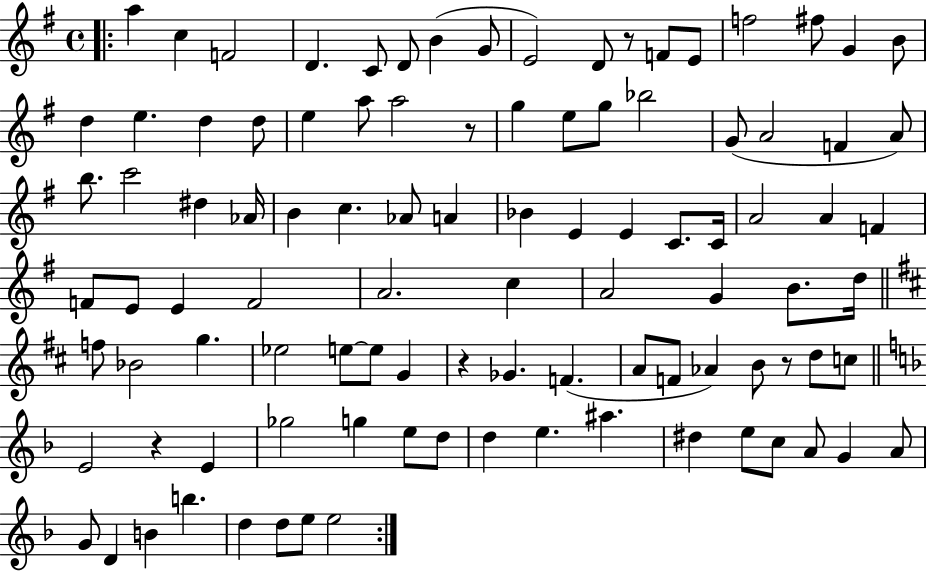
X:1
T:
M:C
L:1/8
K:G
|: a2 c2 =F4 | D3 C D (B2 G | E4) D z =F E | =f4 ^f G2 B |
d2 e3 d2 d | e2 a a4 z | g2 e g _b4 | (G A4 =F2 A) |
b3/2 c'4 ^d2 _A/2 | B2 c3 _A =A2 | _B2 E2 E2 C3/2 C/2 | A4 A2 =F2 |
=F E E2 =F4 | A6 c2 | A4 G2 B3/2 d/2 ||
K:D
=f _B4 g3 | _e4 =e- =e G2 | z2 _G3 (=F3 | A =F _A2) B z d =c ||
K:Dm
E4 z2 E2 | _g4 =g2 e d | d2 e3 ^a3 | ^d2 e c A G2 A |
G D2 =B2 =b3 | d2 d e e4 :|